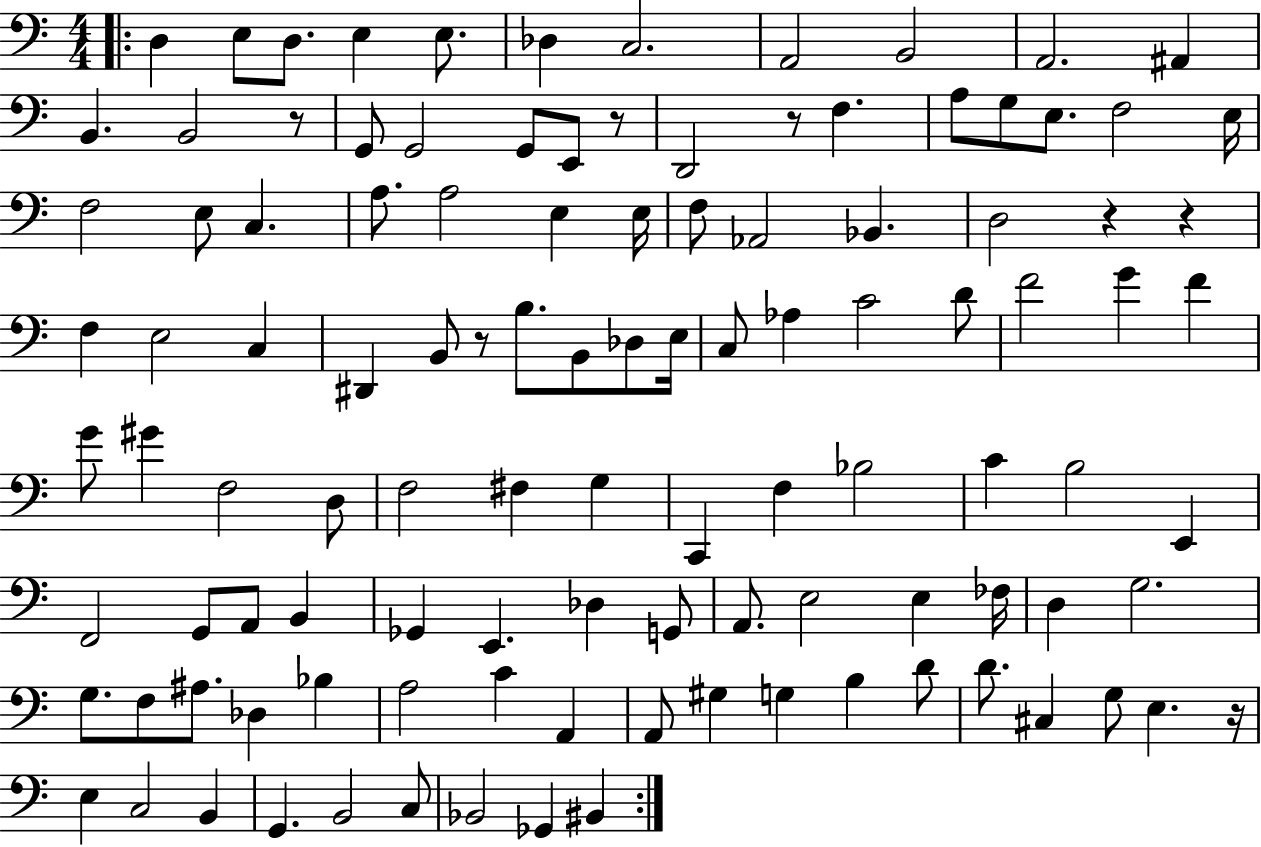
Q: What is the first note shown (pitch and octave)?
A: D3